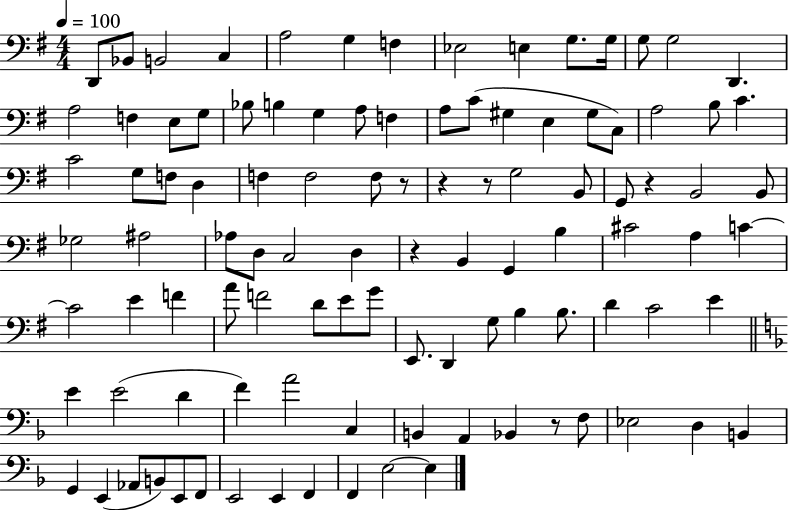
{
  \clef bass
  \numericTimeSignature
  \time 4/4
  \key g \major
  \tempo 4 = 100
  d,8 bes,8 b,2 c4 | a2 g4 f4 | ees2 e4 g8. g16 | g8 g2 d,4. | \break a2 f4 e8 g8 | bes8 b4 g4 a8 f4 | a8 c'8( gis4 e4 gis8 c8) | a2 b8 c'4. | \break c'2 g8 f8 d4 | f4 f2 f8 r8 | r4 r8 g2 b,8 | g,8 r4 b,2 b,8 | \break ges2 ais2 | aes8 d8 c2 d4 | r4 b,4 g,4 b4 | cis'2 a4 c'4~ | \break c'2 e'4 f'4 | a'8 f'2 d'8 e'8 g'8 | e,8. d,4 g8 b4 b8. | d'4 c'2 e'4 | \break \bar "||" \break \key f \major e'4 e'2( d'4 | f'4) a'2 c4 | b,4 a,4 bes,4 r8 f8 | ees2 d4 b,4 | \break g,4 e,4( aes,8 b,8) e,8 f,8 | e,2 e,4 f,4 | f,4 e2~ e4 | \bar "|."
}